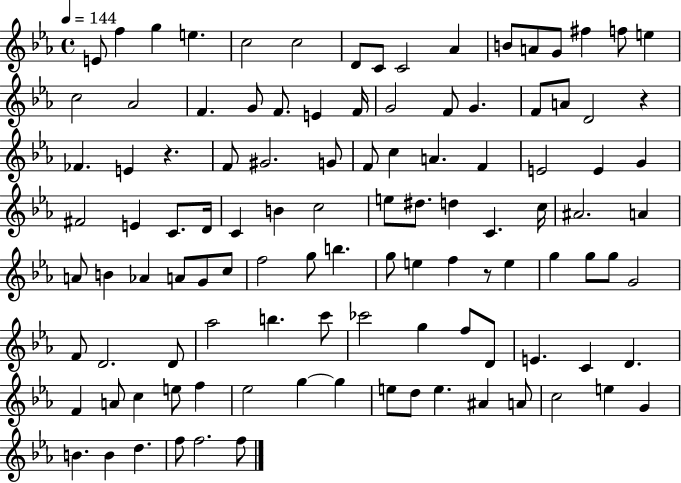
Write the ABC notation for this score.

X:1
T:
M:C
L:1/8
Q:1/4=144
K:Eb
=E f2 g2 =e3 | c4 c4 | D C C4 A2 | =B =A G ^f2 =f =e2 |
c4 A4 | F3 G F3/2 =E2 F/2 | G4 F G3 | F =A D4 z2 |
_F3 =E2 z3 | F ^G6 =G | F c2 =A3 F2 | =E4 =E2 G2 |
^F4 =E2 C3/2 D/2 | C2 =B2 c4 | =e ^d3/2 =d2 C3 c/2 | ^A6 =A2 |
=A =B2 _A2 =A G c | f4 g =b3 | g =e2 f2 z =e2 | g2 g g G4 |
F D6 D | a4 =b3 c' | _c'4 g2 f D | =E3 C2 D3 |
F2 =A c2 =e f2 | e4 g2- g2 | =e d =e3 ^A2 =A | c4 =e2 G2 |
=B3 =B2 d3 | f f6 f |]